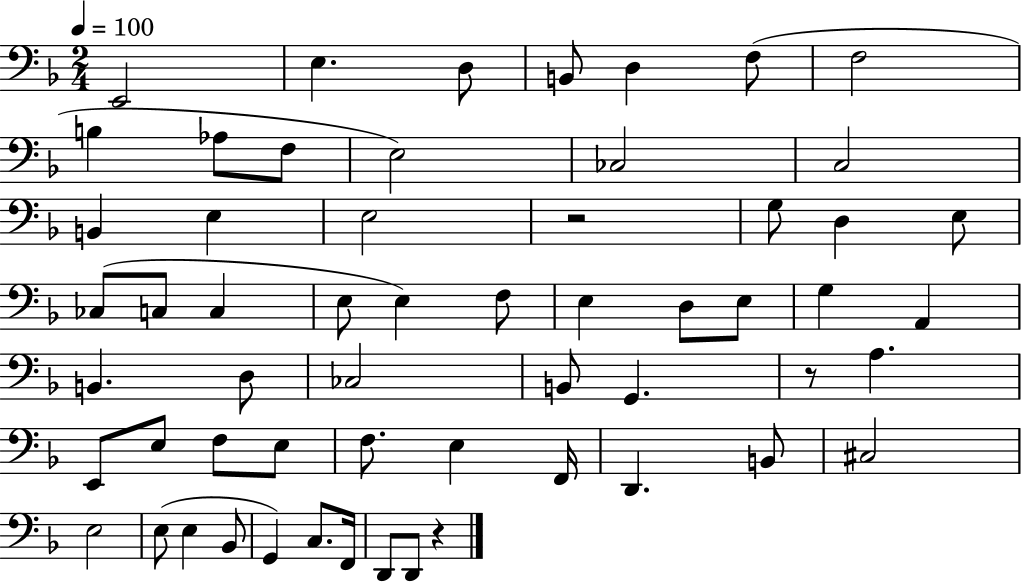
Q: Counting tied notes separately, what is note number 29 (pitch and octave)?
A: G3